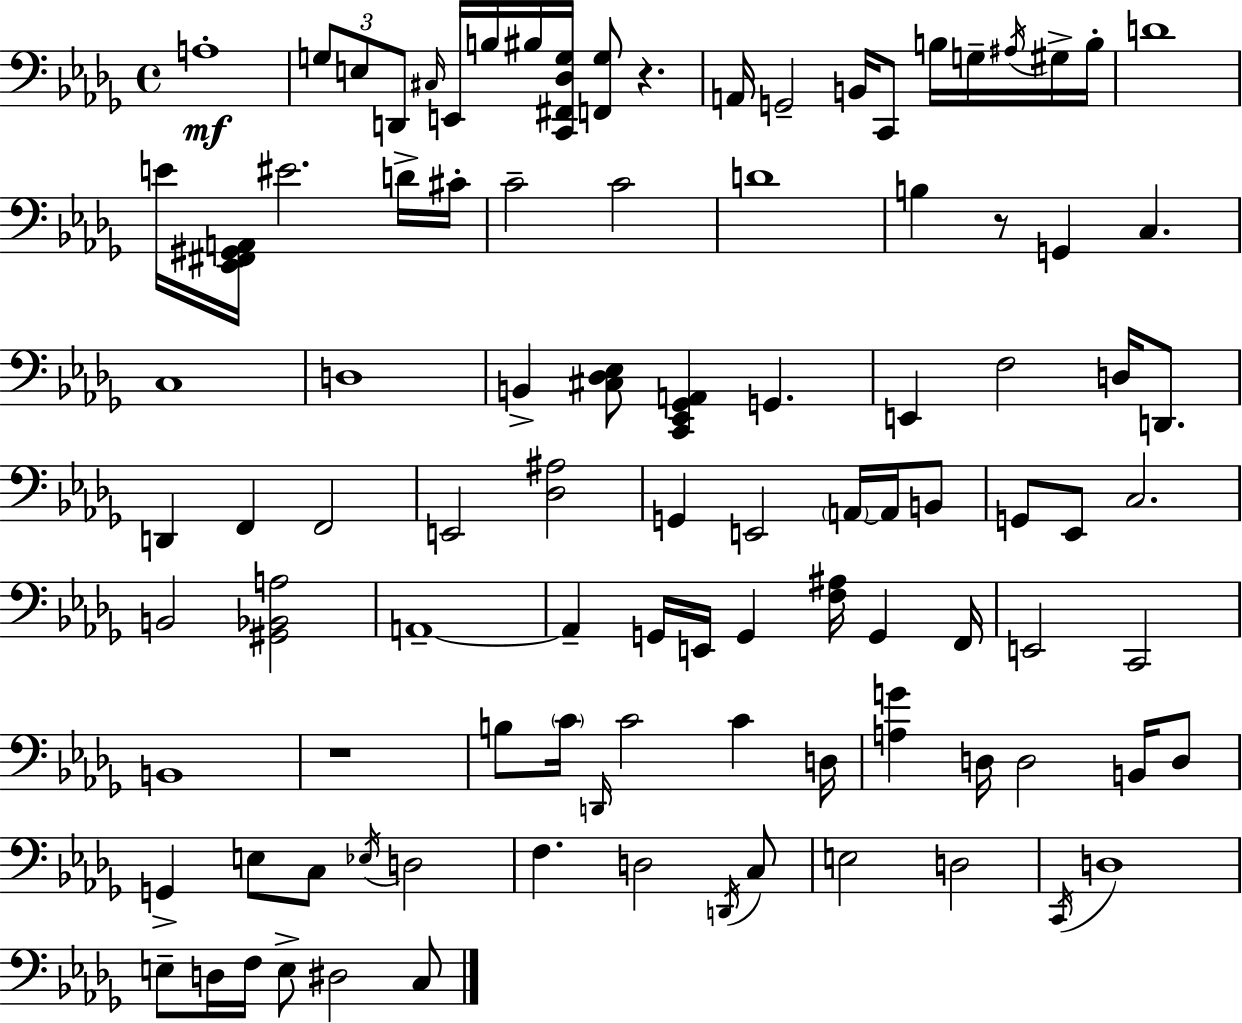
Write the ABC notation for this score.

X:1
T:
M:C
L:1/8
K:Bbm clef=bass
!mf!.=A,8 | (3=G, =E, =D,, {^C,/2} =E,,/2 =B,/2 ^B,/2 [=C,,^F,,_D,=G,]/2 [=F,,=G,] z3 | =A,,/2 !tenuto!=G,,4 =B,,/2 C,, =B,/2 !tenuto!=G,/2 {/^A,/2} !accent!^G,/2 .=B,/2 | =D8 |
=E/2 [_E,,^F,,^G,,=A,,]/2 ^E6 !accent!=D/2 .^C/2 | !tenuto!C4 C4 | =D8 | =B,2 z =G,,2 C,3 |
C,8 | =D,8 | !accent!=B,,2 [^C,D,E,] [=C,,E,,G,,=A,,]2 =G,,3 | =E,,2 F,4 =D,/2 =D,,3/2 |
=D,,2 F,,2 F,,4 | =E,,4 [D,^A,]4 | =G,,2 =E,,4 =A,,/2- =A,,/2 =B,, | =G,, E,, C,6 |
=B,,4 [^G,,_B,,=A,]4 | !tenuto!=A,,8- | !tenuto!=A,,2 =G,,/2 =E,,/2 =G,,2 [F,^A,]/2 =G,,2 F,,/2 | =E,,4 C,,4 |
=B,,8 | z8 | =B, C/2 {=D,,/2} C4 C2 =D,/2 | [=A,=G]2 =D,/2 =D,4 =B,,/2 =D, |
!accent!=G,,2 =E, C, {/_E,/2} =D,4 | F,3 =D,4 {/=D,,/2} C, | =E,4 =D,4 | {/C,,/2} =D,8 |
!tenuto!=E, =D,/2 F,/2 !accent!=E, ^D,4 C, |]